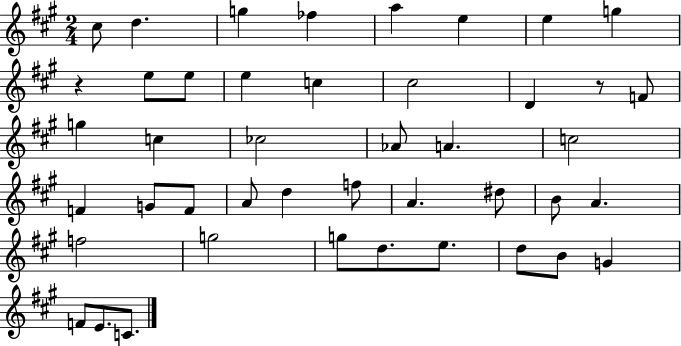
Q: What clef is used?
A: treble